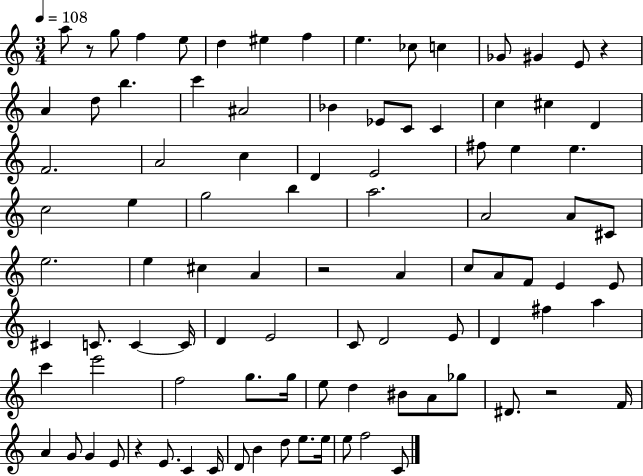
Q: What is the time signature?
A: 3/4